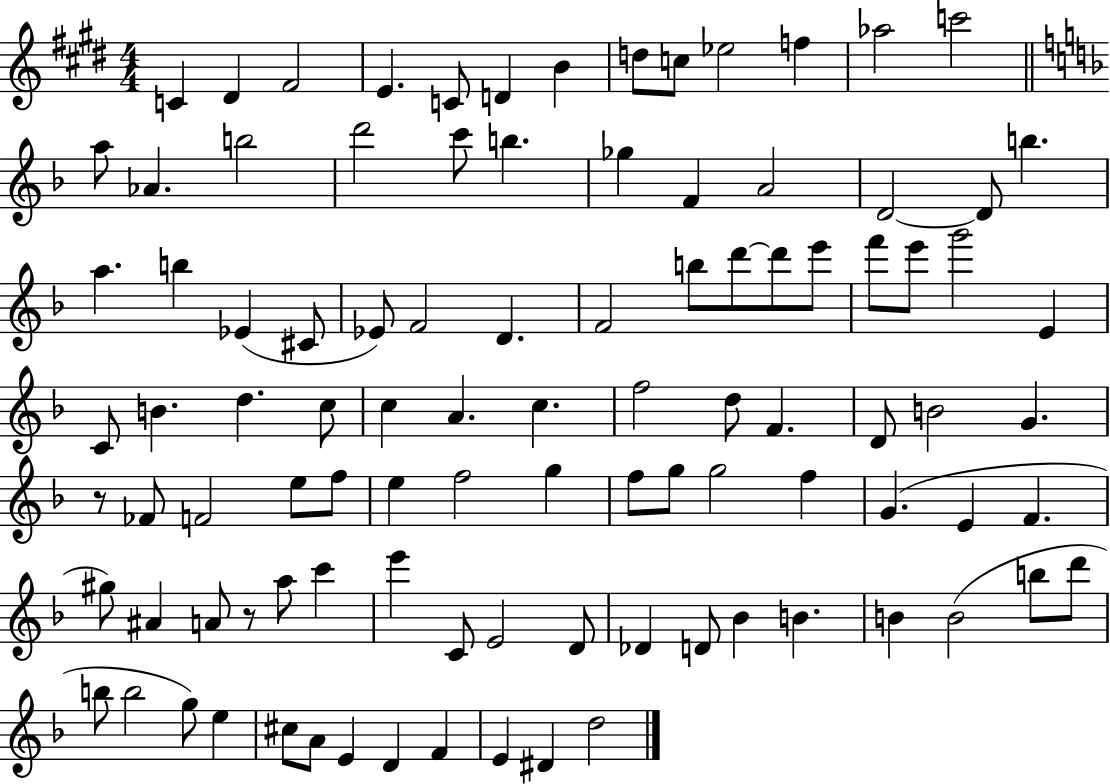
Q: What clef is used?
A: treble